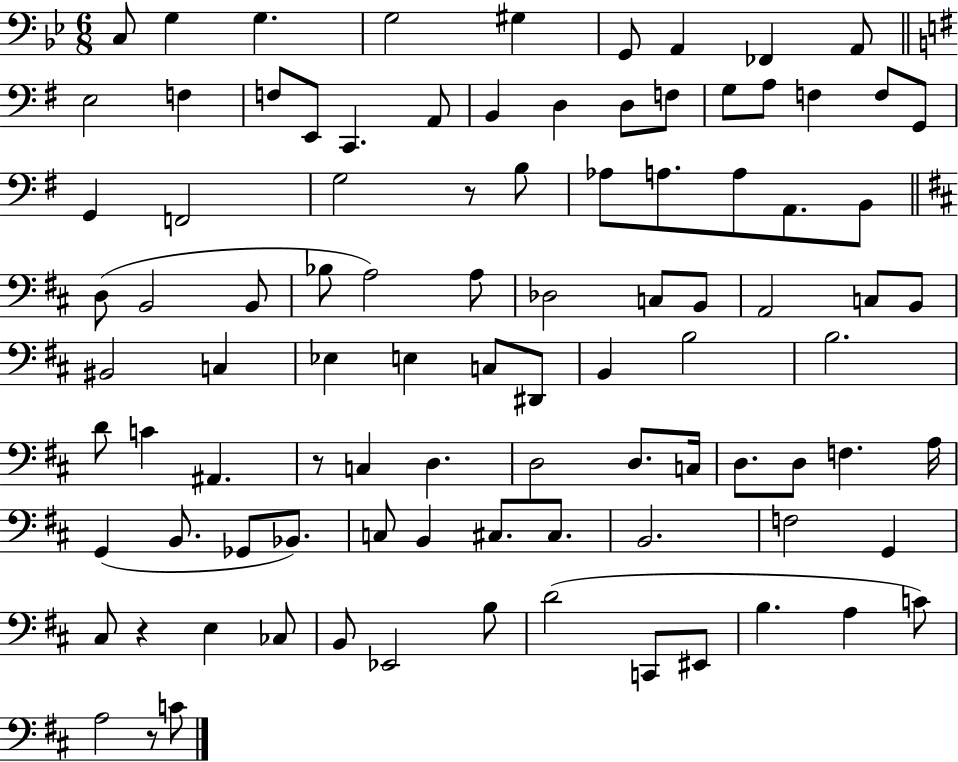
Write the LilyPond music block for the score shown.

{
  \clef bass
  \numericTimeSignature
  \time 6/8
  \key bes \major
  c8 g4 g4. | g2 gis4 | g,8 a,4 fes,4 a,8 | \bar "||" \break \key g \major e2 f4 | f8 e,8 c,4. a,8 | b,4 d4 d8 f8 | g8 a8 f4 f8 g,8 | \break g,4 f,2 | g2 r8 b8 | aes8 a8. a8 a,8. b,8 | \bar "||" \break \key d \major d8( b,2 b,8 | bes8 a2) a8 | des2 c8 b,8 | a,2 c8 b,8 | \break bis,2 c4 | ees4 e4 c8 dis,8 | b,4 b2 | b2. | \break d'8 c'4 ais,4. | r8 c4 d4. | d2 d8. c16 | d8. d8 f4. a16 | \break g,4( b,8. ges,8 bes,8.) | c8 b,4 cis8. cis8. | b,2. | f2 g,4 | \break cis8 r4 e4 ces8 | b,8 ees,2 b8 | d'2( c,8 eis,8 | b4. a4 c'8) | \break a2 r8 c'8 | \bar "|."
}